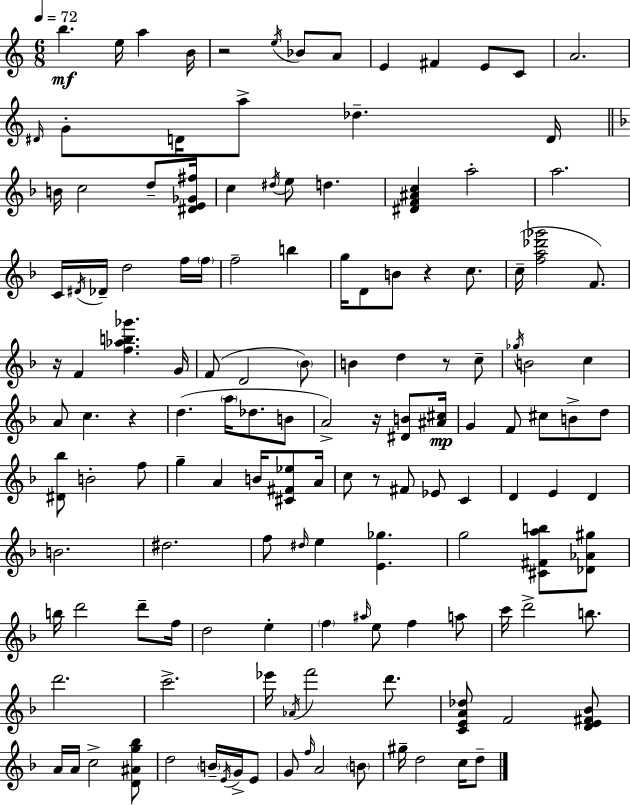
{
  \clef treble
  \numericTimeSignature
  \time 6/8
  \key c \major
  \tempo 4 = 72
  b''4.\mf e''16 a''4 b'16 | r2 \acciaccatura { e''16 } bes'8 a'8 | e'4 fis'4 e'8 c'8 | a'2. | \break \grace { dis'16 } g'8-. d'16 a''8-> des''4.-- d'16 | \bar "||" \break \key f \major b'16 c''2 d''8-- <dis' e' ges' fis''>16 | c''4 \acciaccatura { dis''16 } e''8 d''4. | <dis' f' ais' c''>4 a''2-. | a''2. | \break c'16 \acciaccatura { dis'16 } des'16-- d''2 f''16 \parenthesize f''16 | f''2-- b''4 | g''16 d'8 b'8 r4 c''8. | c''16--( <f'' a'' des''' ges'''>2 f'8.) | \break r16 f'4 <f'' aes'' b'' ges'''>4. g'16 | f'8( d'2 \parenthesize bes'8) | b'4 d''4 r8 c''8-- | \acciaccatura { ges''16 } b'2 c''4 | \break a'8 c''4. r4 | d''4.( \parenthesize a''16 des''8. b'8 | a'2->) r16 <dis' b'>8 <ais' cis''>16\mp | g'4 f'8 cis''8 b'8-> d''8 | \break <dis' bes''>8 b'2-. f''8 | g''4-- a'4 b'16 <cis' fis' ees''>8 a'16 | c''8 r8 fis'8 ees'8 c'4 | d'4 e'4 d'4 | \break b'2. | dis''2. | f''8 \grace { dis''16 } e''4 <e' ges''>4. | g''2 <cis' fis' a'' b''>8 <des' aes' gis''>8 | \break b''16 d'''2 d'''8-- f''16 | d''2 e''4-. | \parenthesize f''4 \grace { ais''16 } e''8 f''4 a''8 | c'''16 d'''2-> b''8. | \break d'''2. | c'''2.-> | ees'''16 \acciaccatura { aes'16 } f'''2 d'''8. | <c' e' a' des''>8 f'2 <d' e' fis' bes'>8 | \break a'16 a'16 c''2-> <d' ais' g'' bes''>8 | d''2 \parenthesize b'16-- \acciaccatura { e'16 } g'16-> e'8 | g'8 \grace { f''16 } a'2 \parenthesize b'8 | gis''16-- d''2 c''16 d''8-- | \break \bar "|."
}